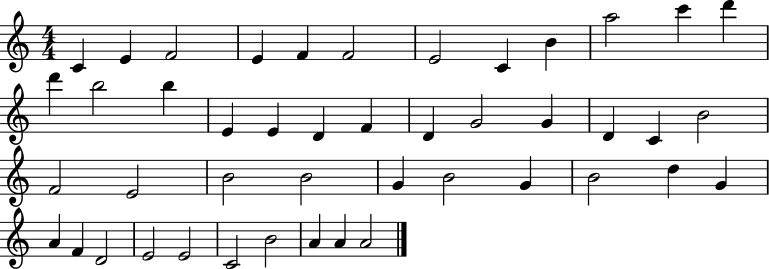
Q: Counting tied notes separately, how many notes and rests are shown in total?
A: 45